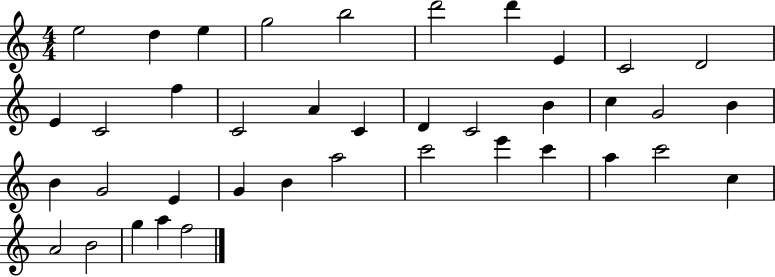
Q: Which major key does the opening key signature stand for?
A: C major